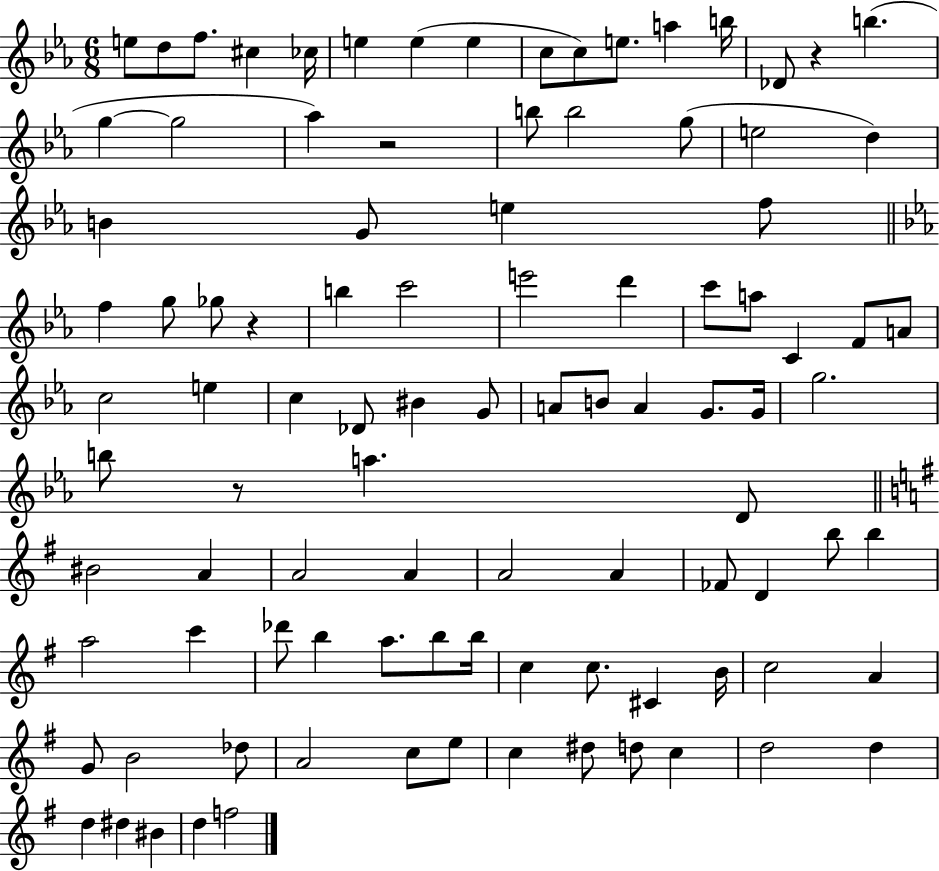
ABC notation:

X:1
T:
M:6/8
L:1/8
K:Eb
=e d f3/2 ^c2 _c/2 | =e2 (=e2 =e2 | c c) =e3/2 =a2 =b/2 | _D z2 (=b3 |
g2- g4 | a2) z4 | =b =b4 (g | =e4 d2) |
=B2 G =e2 f ||
K:Cm
f2 g _g z2 | =b2 c'4 | =e'4 d'2 | c' =a C2 F =A |
c4 =e2 | c2 _D ^B2 G | =A =B =A2 G3/2 G/2 | g6 |
=b z =a3 D ||
K:Em
^B4 A2 | A4 A2 | A4 A2 | _F D2 b b2 |
a4 c'2 | _d' b2 a3/2 b b/2 | c2 c3/2 ^C2 B/2 | c4 A2 |
G B4 _d | A4 c e | c2 ^d =d c2 | d4 d2 |
d2 ^d2 ^B2 | d2 =f4 |]